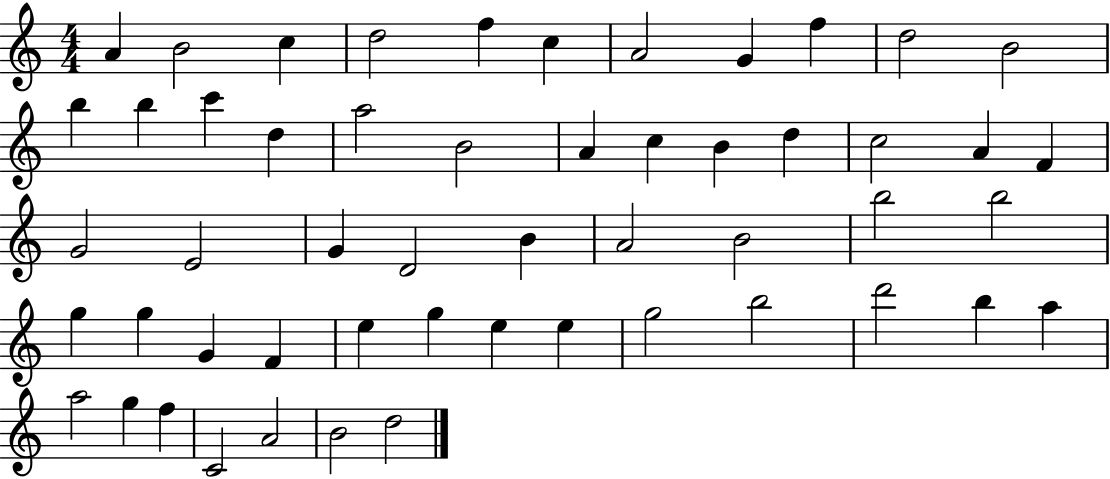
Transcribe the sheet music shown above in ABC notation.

X:1
T:
M:4/4
L:1/8
K:C
A2 B4 c2 | d4 f2 c2 | A4 G2 f2 | d4 B4 |
b2 b2 c'2 d2 | a4 B4 | A2 c2 B2 d2 | c4 A2 F2 |
G4 E4 | G2 D4 B2 | A4 B4 | b4 b4 |
g2 g2 G2 F2 | e2 g2 e2 e2 | g4 b4 | d'4 b2 a2 |
a4 g2 f2 | C4 A4 | B4 d4 |]